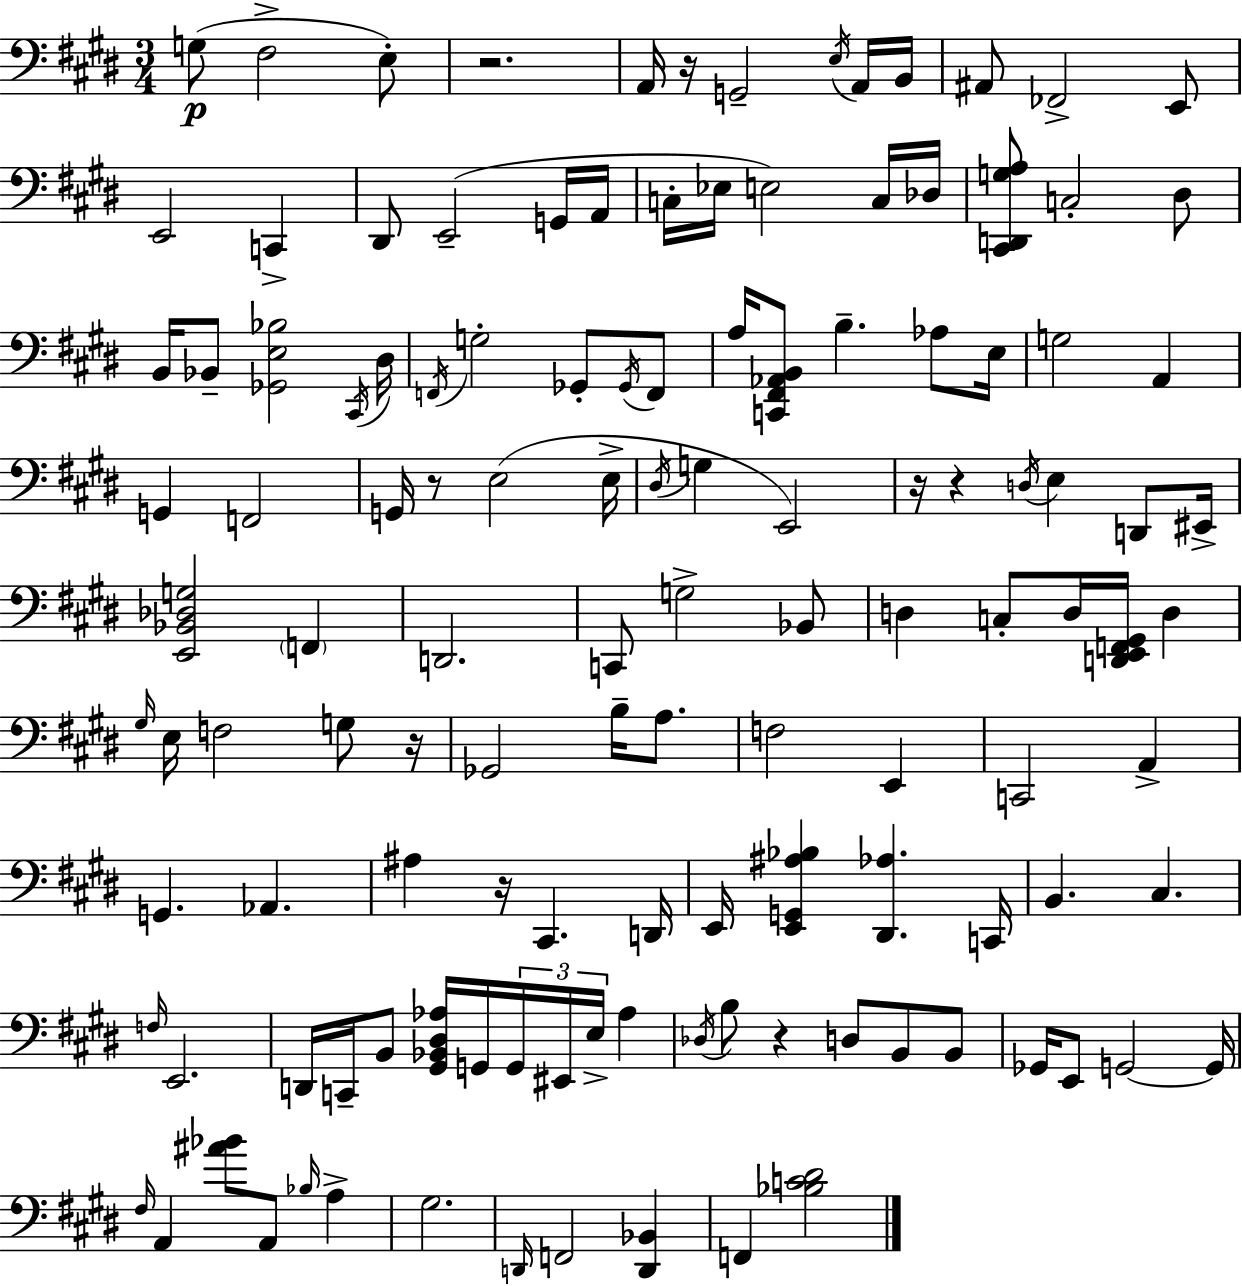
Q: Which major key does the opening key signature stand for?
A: E major